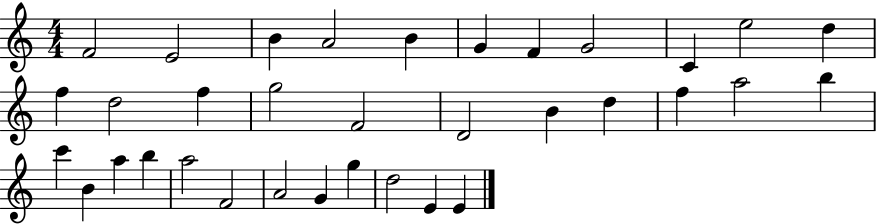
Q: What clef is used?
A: treble